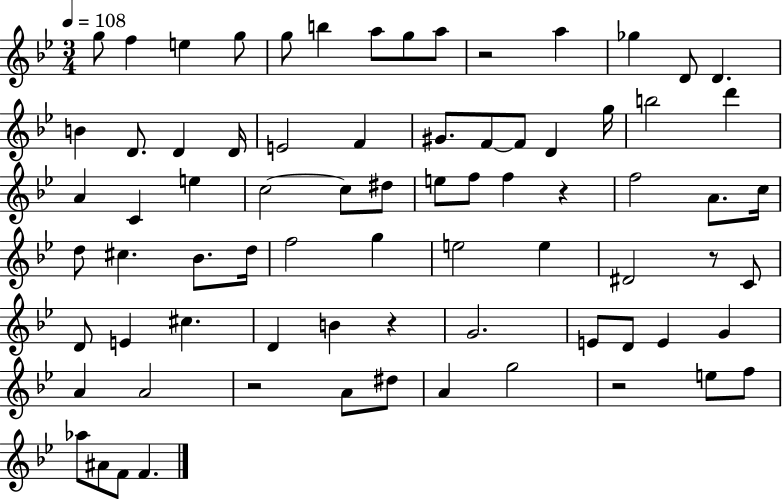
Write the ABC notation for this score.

X:1
T:
M:3/4
L:1/8
Q:1/4=108
K:Bb
g f2 =e2 g | g =b2 a g a | z4 a2 | _g2 D D3 |
=B2 D3/2 D2 D/2 | =E4 F2 | ^G3/2 F- F D2 =g/2 | =b4 d'2 |
A2 C2 =e2 | c4- c ^d | =e f f2 z2 | f4 A3/2 c/2 |
d ^c3 B3/2 d/2 | f4 g2 | =e4 =e2 | ^D4 z C |
D =E2 ^c3 | D2 =B2 z2 | G6 | =E D =E2 G2 |
A2 A4 | z4 A ^d | A2 g4 | z4 =e f |
_a ^A F F3 |]